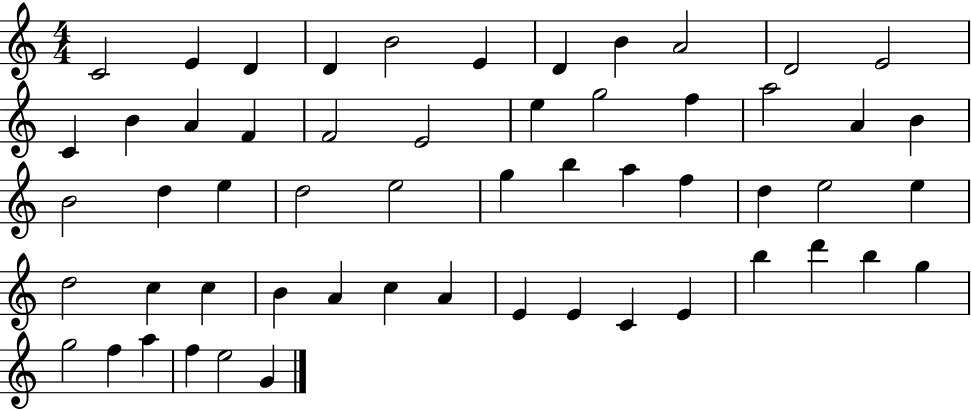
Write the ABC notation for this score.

X:1
T:
M:4/4
L:1/8
K:C
C4 E2 D2 | D2 B4 E2 | D2 B2 A4 | D4 E4 |
C2 B2 A2 F2 | F4 E4 | e2 g4 f2 | a4 A2 B2 |
B4 d2 e2 | d4 e4 | g2 b2 a2 f2 | d2 e4 e2 |
d4 c2 c2 | B2 A2 c2 A2 | E2 E2 C2 E2 | b2 d'2 b2 g2 |
g4 f2 a2 | f2 e4 G2 |]